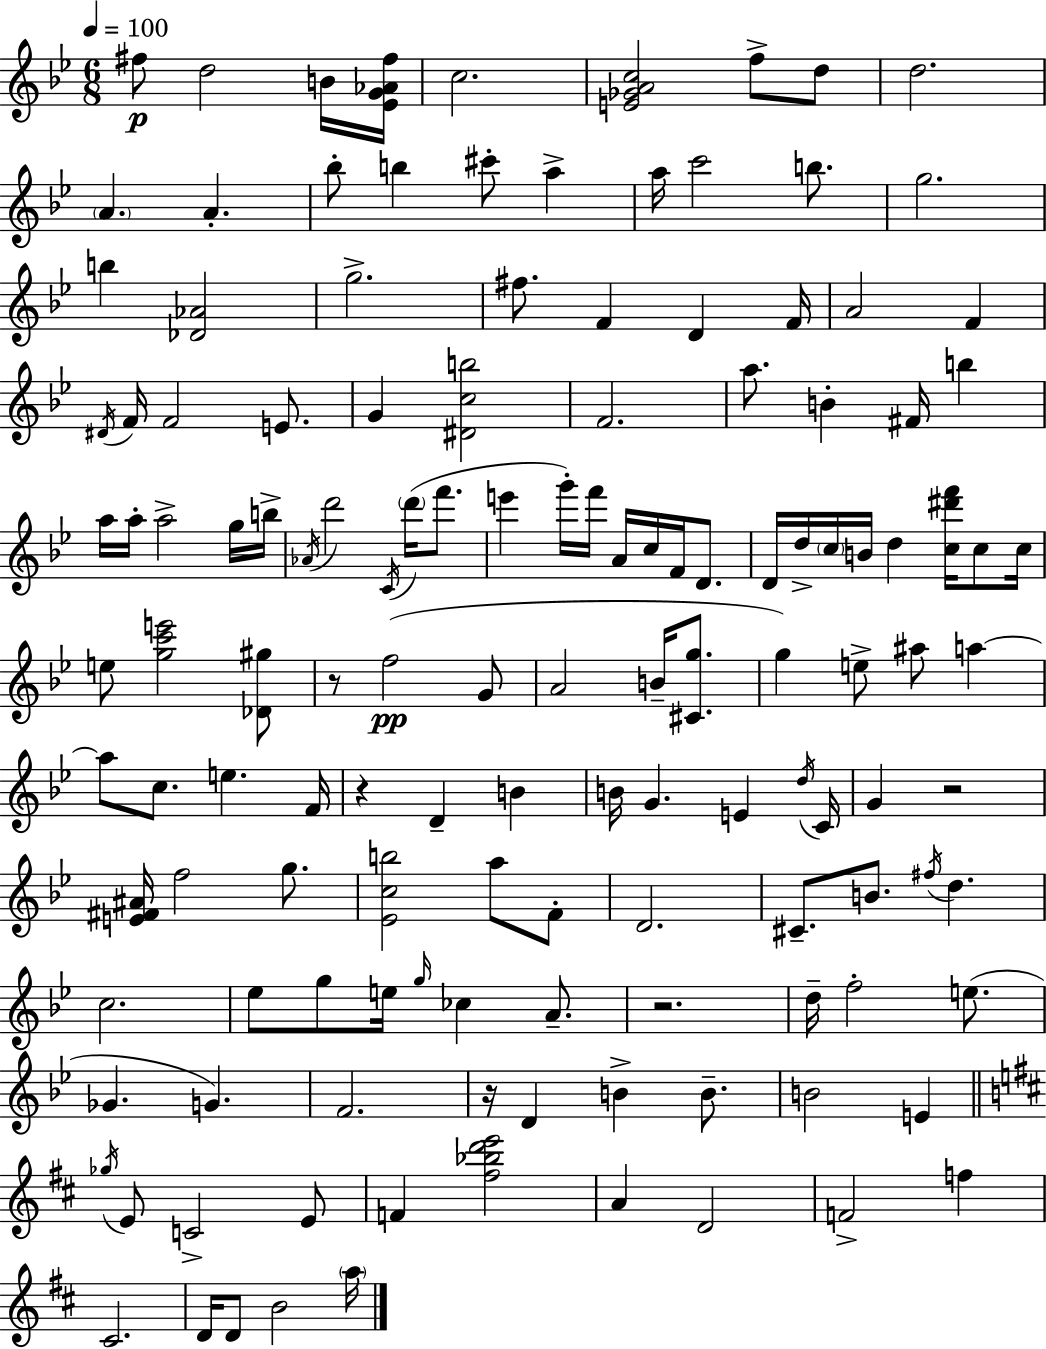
{
  \clef treble
  \numericTimeSignature
  \time 6/8
  \key bes \major
  \tempo 4 = 100
  fis''8\p d''2 b'16 <ees' g' aes' fis''>16 | c''2. | <e' ges' a' c''>2 f''8-> d''8 | d''2. | \break \parenthesize a'4. a'4.-. | bes''8-. b''4 cis'''8-. a''4-> | a''16 c'''2 b''8. | g''2. | \break b''4 <des' aes'>2 | g''2.-> | fis''8. f'4 d'4 f'16 | a'2 f'4 | \break \acciaccatura { dis'16 } f'16 f'2 e'8. | g'4 <dis' c'' b''>2 | f'2. | a''8. b'4-. fis'16 b''4 | \break a''16 a''16-. a''2-> g''16 b''16-> | \acciaccatura { aes'16 } d'''2 \acciaccatura { c'16 }( \parenthesize d'''16 f'''8. | e'''4 g'''16-.) f'''16 a'16 c''16 f'16 d'8. | d'16 d''16-> \parenthesize c''16 b'16 d''4 <c'' dis''' f'''>16 c''8 c''16 | \break e''8 <g'' c''' e'''>2 <des' gis''>8 | r8 f''2(\pp g'8 | a'2 b'16-- <cis' g''>8. | g''4) e''8-> ais''8 a''4~ | \break a''8 c''8. e''4. f'16 | r4 d'4-- b'4 | b'16 g'4. e'4 \acciaccatura { d''16 } c'16 | g'4 r2 | \break <e' fis' ais'>16 f''2 g''8. | <ees' c'' b''>2 a''8 f'8-. | d'2. | cis'8.-- b'8. \acciaccatura { fis''16 } d''4. | \break c''2. | ees''8 g''8 e''16 \grace { g''16 } ces''4 a'8.-- | r2. | d''16-- f''2-. e''8.( | \break ges'4. g'4.) | f'2. | r16 d'4 b'4-> b'8.-- | b'2 e'4 | \break \bar "||" \break \key d \major \acciaccatura { ges''16 } e'8 c'2-> e'8 | f'4 <fis'' bes'' d''' e'''>2 | a'4 d'2 | f'2-> f''4 | \break cis'2. | d'16 d'8 b'2 \parenthesize a''16 | \bar "|."
}